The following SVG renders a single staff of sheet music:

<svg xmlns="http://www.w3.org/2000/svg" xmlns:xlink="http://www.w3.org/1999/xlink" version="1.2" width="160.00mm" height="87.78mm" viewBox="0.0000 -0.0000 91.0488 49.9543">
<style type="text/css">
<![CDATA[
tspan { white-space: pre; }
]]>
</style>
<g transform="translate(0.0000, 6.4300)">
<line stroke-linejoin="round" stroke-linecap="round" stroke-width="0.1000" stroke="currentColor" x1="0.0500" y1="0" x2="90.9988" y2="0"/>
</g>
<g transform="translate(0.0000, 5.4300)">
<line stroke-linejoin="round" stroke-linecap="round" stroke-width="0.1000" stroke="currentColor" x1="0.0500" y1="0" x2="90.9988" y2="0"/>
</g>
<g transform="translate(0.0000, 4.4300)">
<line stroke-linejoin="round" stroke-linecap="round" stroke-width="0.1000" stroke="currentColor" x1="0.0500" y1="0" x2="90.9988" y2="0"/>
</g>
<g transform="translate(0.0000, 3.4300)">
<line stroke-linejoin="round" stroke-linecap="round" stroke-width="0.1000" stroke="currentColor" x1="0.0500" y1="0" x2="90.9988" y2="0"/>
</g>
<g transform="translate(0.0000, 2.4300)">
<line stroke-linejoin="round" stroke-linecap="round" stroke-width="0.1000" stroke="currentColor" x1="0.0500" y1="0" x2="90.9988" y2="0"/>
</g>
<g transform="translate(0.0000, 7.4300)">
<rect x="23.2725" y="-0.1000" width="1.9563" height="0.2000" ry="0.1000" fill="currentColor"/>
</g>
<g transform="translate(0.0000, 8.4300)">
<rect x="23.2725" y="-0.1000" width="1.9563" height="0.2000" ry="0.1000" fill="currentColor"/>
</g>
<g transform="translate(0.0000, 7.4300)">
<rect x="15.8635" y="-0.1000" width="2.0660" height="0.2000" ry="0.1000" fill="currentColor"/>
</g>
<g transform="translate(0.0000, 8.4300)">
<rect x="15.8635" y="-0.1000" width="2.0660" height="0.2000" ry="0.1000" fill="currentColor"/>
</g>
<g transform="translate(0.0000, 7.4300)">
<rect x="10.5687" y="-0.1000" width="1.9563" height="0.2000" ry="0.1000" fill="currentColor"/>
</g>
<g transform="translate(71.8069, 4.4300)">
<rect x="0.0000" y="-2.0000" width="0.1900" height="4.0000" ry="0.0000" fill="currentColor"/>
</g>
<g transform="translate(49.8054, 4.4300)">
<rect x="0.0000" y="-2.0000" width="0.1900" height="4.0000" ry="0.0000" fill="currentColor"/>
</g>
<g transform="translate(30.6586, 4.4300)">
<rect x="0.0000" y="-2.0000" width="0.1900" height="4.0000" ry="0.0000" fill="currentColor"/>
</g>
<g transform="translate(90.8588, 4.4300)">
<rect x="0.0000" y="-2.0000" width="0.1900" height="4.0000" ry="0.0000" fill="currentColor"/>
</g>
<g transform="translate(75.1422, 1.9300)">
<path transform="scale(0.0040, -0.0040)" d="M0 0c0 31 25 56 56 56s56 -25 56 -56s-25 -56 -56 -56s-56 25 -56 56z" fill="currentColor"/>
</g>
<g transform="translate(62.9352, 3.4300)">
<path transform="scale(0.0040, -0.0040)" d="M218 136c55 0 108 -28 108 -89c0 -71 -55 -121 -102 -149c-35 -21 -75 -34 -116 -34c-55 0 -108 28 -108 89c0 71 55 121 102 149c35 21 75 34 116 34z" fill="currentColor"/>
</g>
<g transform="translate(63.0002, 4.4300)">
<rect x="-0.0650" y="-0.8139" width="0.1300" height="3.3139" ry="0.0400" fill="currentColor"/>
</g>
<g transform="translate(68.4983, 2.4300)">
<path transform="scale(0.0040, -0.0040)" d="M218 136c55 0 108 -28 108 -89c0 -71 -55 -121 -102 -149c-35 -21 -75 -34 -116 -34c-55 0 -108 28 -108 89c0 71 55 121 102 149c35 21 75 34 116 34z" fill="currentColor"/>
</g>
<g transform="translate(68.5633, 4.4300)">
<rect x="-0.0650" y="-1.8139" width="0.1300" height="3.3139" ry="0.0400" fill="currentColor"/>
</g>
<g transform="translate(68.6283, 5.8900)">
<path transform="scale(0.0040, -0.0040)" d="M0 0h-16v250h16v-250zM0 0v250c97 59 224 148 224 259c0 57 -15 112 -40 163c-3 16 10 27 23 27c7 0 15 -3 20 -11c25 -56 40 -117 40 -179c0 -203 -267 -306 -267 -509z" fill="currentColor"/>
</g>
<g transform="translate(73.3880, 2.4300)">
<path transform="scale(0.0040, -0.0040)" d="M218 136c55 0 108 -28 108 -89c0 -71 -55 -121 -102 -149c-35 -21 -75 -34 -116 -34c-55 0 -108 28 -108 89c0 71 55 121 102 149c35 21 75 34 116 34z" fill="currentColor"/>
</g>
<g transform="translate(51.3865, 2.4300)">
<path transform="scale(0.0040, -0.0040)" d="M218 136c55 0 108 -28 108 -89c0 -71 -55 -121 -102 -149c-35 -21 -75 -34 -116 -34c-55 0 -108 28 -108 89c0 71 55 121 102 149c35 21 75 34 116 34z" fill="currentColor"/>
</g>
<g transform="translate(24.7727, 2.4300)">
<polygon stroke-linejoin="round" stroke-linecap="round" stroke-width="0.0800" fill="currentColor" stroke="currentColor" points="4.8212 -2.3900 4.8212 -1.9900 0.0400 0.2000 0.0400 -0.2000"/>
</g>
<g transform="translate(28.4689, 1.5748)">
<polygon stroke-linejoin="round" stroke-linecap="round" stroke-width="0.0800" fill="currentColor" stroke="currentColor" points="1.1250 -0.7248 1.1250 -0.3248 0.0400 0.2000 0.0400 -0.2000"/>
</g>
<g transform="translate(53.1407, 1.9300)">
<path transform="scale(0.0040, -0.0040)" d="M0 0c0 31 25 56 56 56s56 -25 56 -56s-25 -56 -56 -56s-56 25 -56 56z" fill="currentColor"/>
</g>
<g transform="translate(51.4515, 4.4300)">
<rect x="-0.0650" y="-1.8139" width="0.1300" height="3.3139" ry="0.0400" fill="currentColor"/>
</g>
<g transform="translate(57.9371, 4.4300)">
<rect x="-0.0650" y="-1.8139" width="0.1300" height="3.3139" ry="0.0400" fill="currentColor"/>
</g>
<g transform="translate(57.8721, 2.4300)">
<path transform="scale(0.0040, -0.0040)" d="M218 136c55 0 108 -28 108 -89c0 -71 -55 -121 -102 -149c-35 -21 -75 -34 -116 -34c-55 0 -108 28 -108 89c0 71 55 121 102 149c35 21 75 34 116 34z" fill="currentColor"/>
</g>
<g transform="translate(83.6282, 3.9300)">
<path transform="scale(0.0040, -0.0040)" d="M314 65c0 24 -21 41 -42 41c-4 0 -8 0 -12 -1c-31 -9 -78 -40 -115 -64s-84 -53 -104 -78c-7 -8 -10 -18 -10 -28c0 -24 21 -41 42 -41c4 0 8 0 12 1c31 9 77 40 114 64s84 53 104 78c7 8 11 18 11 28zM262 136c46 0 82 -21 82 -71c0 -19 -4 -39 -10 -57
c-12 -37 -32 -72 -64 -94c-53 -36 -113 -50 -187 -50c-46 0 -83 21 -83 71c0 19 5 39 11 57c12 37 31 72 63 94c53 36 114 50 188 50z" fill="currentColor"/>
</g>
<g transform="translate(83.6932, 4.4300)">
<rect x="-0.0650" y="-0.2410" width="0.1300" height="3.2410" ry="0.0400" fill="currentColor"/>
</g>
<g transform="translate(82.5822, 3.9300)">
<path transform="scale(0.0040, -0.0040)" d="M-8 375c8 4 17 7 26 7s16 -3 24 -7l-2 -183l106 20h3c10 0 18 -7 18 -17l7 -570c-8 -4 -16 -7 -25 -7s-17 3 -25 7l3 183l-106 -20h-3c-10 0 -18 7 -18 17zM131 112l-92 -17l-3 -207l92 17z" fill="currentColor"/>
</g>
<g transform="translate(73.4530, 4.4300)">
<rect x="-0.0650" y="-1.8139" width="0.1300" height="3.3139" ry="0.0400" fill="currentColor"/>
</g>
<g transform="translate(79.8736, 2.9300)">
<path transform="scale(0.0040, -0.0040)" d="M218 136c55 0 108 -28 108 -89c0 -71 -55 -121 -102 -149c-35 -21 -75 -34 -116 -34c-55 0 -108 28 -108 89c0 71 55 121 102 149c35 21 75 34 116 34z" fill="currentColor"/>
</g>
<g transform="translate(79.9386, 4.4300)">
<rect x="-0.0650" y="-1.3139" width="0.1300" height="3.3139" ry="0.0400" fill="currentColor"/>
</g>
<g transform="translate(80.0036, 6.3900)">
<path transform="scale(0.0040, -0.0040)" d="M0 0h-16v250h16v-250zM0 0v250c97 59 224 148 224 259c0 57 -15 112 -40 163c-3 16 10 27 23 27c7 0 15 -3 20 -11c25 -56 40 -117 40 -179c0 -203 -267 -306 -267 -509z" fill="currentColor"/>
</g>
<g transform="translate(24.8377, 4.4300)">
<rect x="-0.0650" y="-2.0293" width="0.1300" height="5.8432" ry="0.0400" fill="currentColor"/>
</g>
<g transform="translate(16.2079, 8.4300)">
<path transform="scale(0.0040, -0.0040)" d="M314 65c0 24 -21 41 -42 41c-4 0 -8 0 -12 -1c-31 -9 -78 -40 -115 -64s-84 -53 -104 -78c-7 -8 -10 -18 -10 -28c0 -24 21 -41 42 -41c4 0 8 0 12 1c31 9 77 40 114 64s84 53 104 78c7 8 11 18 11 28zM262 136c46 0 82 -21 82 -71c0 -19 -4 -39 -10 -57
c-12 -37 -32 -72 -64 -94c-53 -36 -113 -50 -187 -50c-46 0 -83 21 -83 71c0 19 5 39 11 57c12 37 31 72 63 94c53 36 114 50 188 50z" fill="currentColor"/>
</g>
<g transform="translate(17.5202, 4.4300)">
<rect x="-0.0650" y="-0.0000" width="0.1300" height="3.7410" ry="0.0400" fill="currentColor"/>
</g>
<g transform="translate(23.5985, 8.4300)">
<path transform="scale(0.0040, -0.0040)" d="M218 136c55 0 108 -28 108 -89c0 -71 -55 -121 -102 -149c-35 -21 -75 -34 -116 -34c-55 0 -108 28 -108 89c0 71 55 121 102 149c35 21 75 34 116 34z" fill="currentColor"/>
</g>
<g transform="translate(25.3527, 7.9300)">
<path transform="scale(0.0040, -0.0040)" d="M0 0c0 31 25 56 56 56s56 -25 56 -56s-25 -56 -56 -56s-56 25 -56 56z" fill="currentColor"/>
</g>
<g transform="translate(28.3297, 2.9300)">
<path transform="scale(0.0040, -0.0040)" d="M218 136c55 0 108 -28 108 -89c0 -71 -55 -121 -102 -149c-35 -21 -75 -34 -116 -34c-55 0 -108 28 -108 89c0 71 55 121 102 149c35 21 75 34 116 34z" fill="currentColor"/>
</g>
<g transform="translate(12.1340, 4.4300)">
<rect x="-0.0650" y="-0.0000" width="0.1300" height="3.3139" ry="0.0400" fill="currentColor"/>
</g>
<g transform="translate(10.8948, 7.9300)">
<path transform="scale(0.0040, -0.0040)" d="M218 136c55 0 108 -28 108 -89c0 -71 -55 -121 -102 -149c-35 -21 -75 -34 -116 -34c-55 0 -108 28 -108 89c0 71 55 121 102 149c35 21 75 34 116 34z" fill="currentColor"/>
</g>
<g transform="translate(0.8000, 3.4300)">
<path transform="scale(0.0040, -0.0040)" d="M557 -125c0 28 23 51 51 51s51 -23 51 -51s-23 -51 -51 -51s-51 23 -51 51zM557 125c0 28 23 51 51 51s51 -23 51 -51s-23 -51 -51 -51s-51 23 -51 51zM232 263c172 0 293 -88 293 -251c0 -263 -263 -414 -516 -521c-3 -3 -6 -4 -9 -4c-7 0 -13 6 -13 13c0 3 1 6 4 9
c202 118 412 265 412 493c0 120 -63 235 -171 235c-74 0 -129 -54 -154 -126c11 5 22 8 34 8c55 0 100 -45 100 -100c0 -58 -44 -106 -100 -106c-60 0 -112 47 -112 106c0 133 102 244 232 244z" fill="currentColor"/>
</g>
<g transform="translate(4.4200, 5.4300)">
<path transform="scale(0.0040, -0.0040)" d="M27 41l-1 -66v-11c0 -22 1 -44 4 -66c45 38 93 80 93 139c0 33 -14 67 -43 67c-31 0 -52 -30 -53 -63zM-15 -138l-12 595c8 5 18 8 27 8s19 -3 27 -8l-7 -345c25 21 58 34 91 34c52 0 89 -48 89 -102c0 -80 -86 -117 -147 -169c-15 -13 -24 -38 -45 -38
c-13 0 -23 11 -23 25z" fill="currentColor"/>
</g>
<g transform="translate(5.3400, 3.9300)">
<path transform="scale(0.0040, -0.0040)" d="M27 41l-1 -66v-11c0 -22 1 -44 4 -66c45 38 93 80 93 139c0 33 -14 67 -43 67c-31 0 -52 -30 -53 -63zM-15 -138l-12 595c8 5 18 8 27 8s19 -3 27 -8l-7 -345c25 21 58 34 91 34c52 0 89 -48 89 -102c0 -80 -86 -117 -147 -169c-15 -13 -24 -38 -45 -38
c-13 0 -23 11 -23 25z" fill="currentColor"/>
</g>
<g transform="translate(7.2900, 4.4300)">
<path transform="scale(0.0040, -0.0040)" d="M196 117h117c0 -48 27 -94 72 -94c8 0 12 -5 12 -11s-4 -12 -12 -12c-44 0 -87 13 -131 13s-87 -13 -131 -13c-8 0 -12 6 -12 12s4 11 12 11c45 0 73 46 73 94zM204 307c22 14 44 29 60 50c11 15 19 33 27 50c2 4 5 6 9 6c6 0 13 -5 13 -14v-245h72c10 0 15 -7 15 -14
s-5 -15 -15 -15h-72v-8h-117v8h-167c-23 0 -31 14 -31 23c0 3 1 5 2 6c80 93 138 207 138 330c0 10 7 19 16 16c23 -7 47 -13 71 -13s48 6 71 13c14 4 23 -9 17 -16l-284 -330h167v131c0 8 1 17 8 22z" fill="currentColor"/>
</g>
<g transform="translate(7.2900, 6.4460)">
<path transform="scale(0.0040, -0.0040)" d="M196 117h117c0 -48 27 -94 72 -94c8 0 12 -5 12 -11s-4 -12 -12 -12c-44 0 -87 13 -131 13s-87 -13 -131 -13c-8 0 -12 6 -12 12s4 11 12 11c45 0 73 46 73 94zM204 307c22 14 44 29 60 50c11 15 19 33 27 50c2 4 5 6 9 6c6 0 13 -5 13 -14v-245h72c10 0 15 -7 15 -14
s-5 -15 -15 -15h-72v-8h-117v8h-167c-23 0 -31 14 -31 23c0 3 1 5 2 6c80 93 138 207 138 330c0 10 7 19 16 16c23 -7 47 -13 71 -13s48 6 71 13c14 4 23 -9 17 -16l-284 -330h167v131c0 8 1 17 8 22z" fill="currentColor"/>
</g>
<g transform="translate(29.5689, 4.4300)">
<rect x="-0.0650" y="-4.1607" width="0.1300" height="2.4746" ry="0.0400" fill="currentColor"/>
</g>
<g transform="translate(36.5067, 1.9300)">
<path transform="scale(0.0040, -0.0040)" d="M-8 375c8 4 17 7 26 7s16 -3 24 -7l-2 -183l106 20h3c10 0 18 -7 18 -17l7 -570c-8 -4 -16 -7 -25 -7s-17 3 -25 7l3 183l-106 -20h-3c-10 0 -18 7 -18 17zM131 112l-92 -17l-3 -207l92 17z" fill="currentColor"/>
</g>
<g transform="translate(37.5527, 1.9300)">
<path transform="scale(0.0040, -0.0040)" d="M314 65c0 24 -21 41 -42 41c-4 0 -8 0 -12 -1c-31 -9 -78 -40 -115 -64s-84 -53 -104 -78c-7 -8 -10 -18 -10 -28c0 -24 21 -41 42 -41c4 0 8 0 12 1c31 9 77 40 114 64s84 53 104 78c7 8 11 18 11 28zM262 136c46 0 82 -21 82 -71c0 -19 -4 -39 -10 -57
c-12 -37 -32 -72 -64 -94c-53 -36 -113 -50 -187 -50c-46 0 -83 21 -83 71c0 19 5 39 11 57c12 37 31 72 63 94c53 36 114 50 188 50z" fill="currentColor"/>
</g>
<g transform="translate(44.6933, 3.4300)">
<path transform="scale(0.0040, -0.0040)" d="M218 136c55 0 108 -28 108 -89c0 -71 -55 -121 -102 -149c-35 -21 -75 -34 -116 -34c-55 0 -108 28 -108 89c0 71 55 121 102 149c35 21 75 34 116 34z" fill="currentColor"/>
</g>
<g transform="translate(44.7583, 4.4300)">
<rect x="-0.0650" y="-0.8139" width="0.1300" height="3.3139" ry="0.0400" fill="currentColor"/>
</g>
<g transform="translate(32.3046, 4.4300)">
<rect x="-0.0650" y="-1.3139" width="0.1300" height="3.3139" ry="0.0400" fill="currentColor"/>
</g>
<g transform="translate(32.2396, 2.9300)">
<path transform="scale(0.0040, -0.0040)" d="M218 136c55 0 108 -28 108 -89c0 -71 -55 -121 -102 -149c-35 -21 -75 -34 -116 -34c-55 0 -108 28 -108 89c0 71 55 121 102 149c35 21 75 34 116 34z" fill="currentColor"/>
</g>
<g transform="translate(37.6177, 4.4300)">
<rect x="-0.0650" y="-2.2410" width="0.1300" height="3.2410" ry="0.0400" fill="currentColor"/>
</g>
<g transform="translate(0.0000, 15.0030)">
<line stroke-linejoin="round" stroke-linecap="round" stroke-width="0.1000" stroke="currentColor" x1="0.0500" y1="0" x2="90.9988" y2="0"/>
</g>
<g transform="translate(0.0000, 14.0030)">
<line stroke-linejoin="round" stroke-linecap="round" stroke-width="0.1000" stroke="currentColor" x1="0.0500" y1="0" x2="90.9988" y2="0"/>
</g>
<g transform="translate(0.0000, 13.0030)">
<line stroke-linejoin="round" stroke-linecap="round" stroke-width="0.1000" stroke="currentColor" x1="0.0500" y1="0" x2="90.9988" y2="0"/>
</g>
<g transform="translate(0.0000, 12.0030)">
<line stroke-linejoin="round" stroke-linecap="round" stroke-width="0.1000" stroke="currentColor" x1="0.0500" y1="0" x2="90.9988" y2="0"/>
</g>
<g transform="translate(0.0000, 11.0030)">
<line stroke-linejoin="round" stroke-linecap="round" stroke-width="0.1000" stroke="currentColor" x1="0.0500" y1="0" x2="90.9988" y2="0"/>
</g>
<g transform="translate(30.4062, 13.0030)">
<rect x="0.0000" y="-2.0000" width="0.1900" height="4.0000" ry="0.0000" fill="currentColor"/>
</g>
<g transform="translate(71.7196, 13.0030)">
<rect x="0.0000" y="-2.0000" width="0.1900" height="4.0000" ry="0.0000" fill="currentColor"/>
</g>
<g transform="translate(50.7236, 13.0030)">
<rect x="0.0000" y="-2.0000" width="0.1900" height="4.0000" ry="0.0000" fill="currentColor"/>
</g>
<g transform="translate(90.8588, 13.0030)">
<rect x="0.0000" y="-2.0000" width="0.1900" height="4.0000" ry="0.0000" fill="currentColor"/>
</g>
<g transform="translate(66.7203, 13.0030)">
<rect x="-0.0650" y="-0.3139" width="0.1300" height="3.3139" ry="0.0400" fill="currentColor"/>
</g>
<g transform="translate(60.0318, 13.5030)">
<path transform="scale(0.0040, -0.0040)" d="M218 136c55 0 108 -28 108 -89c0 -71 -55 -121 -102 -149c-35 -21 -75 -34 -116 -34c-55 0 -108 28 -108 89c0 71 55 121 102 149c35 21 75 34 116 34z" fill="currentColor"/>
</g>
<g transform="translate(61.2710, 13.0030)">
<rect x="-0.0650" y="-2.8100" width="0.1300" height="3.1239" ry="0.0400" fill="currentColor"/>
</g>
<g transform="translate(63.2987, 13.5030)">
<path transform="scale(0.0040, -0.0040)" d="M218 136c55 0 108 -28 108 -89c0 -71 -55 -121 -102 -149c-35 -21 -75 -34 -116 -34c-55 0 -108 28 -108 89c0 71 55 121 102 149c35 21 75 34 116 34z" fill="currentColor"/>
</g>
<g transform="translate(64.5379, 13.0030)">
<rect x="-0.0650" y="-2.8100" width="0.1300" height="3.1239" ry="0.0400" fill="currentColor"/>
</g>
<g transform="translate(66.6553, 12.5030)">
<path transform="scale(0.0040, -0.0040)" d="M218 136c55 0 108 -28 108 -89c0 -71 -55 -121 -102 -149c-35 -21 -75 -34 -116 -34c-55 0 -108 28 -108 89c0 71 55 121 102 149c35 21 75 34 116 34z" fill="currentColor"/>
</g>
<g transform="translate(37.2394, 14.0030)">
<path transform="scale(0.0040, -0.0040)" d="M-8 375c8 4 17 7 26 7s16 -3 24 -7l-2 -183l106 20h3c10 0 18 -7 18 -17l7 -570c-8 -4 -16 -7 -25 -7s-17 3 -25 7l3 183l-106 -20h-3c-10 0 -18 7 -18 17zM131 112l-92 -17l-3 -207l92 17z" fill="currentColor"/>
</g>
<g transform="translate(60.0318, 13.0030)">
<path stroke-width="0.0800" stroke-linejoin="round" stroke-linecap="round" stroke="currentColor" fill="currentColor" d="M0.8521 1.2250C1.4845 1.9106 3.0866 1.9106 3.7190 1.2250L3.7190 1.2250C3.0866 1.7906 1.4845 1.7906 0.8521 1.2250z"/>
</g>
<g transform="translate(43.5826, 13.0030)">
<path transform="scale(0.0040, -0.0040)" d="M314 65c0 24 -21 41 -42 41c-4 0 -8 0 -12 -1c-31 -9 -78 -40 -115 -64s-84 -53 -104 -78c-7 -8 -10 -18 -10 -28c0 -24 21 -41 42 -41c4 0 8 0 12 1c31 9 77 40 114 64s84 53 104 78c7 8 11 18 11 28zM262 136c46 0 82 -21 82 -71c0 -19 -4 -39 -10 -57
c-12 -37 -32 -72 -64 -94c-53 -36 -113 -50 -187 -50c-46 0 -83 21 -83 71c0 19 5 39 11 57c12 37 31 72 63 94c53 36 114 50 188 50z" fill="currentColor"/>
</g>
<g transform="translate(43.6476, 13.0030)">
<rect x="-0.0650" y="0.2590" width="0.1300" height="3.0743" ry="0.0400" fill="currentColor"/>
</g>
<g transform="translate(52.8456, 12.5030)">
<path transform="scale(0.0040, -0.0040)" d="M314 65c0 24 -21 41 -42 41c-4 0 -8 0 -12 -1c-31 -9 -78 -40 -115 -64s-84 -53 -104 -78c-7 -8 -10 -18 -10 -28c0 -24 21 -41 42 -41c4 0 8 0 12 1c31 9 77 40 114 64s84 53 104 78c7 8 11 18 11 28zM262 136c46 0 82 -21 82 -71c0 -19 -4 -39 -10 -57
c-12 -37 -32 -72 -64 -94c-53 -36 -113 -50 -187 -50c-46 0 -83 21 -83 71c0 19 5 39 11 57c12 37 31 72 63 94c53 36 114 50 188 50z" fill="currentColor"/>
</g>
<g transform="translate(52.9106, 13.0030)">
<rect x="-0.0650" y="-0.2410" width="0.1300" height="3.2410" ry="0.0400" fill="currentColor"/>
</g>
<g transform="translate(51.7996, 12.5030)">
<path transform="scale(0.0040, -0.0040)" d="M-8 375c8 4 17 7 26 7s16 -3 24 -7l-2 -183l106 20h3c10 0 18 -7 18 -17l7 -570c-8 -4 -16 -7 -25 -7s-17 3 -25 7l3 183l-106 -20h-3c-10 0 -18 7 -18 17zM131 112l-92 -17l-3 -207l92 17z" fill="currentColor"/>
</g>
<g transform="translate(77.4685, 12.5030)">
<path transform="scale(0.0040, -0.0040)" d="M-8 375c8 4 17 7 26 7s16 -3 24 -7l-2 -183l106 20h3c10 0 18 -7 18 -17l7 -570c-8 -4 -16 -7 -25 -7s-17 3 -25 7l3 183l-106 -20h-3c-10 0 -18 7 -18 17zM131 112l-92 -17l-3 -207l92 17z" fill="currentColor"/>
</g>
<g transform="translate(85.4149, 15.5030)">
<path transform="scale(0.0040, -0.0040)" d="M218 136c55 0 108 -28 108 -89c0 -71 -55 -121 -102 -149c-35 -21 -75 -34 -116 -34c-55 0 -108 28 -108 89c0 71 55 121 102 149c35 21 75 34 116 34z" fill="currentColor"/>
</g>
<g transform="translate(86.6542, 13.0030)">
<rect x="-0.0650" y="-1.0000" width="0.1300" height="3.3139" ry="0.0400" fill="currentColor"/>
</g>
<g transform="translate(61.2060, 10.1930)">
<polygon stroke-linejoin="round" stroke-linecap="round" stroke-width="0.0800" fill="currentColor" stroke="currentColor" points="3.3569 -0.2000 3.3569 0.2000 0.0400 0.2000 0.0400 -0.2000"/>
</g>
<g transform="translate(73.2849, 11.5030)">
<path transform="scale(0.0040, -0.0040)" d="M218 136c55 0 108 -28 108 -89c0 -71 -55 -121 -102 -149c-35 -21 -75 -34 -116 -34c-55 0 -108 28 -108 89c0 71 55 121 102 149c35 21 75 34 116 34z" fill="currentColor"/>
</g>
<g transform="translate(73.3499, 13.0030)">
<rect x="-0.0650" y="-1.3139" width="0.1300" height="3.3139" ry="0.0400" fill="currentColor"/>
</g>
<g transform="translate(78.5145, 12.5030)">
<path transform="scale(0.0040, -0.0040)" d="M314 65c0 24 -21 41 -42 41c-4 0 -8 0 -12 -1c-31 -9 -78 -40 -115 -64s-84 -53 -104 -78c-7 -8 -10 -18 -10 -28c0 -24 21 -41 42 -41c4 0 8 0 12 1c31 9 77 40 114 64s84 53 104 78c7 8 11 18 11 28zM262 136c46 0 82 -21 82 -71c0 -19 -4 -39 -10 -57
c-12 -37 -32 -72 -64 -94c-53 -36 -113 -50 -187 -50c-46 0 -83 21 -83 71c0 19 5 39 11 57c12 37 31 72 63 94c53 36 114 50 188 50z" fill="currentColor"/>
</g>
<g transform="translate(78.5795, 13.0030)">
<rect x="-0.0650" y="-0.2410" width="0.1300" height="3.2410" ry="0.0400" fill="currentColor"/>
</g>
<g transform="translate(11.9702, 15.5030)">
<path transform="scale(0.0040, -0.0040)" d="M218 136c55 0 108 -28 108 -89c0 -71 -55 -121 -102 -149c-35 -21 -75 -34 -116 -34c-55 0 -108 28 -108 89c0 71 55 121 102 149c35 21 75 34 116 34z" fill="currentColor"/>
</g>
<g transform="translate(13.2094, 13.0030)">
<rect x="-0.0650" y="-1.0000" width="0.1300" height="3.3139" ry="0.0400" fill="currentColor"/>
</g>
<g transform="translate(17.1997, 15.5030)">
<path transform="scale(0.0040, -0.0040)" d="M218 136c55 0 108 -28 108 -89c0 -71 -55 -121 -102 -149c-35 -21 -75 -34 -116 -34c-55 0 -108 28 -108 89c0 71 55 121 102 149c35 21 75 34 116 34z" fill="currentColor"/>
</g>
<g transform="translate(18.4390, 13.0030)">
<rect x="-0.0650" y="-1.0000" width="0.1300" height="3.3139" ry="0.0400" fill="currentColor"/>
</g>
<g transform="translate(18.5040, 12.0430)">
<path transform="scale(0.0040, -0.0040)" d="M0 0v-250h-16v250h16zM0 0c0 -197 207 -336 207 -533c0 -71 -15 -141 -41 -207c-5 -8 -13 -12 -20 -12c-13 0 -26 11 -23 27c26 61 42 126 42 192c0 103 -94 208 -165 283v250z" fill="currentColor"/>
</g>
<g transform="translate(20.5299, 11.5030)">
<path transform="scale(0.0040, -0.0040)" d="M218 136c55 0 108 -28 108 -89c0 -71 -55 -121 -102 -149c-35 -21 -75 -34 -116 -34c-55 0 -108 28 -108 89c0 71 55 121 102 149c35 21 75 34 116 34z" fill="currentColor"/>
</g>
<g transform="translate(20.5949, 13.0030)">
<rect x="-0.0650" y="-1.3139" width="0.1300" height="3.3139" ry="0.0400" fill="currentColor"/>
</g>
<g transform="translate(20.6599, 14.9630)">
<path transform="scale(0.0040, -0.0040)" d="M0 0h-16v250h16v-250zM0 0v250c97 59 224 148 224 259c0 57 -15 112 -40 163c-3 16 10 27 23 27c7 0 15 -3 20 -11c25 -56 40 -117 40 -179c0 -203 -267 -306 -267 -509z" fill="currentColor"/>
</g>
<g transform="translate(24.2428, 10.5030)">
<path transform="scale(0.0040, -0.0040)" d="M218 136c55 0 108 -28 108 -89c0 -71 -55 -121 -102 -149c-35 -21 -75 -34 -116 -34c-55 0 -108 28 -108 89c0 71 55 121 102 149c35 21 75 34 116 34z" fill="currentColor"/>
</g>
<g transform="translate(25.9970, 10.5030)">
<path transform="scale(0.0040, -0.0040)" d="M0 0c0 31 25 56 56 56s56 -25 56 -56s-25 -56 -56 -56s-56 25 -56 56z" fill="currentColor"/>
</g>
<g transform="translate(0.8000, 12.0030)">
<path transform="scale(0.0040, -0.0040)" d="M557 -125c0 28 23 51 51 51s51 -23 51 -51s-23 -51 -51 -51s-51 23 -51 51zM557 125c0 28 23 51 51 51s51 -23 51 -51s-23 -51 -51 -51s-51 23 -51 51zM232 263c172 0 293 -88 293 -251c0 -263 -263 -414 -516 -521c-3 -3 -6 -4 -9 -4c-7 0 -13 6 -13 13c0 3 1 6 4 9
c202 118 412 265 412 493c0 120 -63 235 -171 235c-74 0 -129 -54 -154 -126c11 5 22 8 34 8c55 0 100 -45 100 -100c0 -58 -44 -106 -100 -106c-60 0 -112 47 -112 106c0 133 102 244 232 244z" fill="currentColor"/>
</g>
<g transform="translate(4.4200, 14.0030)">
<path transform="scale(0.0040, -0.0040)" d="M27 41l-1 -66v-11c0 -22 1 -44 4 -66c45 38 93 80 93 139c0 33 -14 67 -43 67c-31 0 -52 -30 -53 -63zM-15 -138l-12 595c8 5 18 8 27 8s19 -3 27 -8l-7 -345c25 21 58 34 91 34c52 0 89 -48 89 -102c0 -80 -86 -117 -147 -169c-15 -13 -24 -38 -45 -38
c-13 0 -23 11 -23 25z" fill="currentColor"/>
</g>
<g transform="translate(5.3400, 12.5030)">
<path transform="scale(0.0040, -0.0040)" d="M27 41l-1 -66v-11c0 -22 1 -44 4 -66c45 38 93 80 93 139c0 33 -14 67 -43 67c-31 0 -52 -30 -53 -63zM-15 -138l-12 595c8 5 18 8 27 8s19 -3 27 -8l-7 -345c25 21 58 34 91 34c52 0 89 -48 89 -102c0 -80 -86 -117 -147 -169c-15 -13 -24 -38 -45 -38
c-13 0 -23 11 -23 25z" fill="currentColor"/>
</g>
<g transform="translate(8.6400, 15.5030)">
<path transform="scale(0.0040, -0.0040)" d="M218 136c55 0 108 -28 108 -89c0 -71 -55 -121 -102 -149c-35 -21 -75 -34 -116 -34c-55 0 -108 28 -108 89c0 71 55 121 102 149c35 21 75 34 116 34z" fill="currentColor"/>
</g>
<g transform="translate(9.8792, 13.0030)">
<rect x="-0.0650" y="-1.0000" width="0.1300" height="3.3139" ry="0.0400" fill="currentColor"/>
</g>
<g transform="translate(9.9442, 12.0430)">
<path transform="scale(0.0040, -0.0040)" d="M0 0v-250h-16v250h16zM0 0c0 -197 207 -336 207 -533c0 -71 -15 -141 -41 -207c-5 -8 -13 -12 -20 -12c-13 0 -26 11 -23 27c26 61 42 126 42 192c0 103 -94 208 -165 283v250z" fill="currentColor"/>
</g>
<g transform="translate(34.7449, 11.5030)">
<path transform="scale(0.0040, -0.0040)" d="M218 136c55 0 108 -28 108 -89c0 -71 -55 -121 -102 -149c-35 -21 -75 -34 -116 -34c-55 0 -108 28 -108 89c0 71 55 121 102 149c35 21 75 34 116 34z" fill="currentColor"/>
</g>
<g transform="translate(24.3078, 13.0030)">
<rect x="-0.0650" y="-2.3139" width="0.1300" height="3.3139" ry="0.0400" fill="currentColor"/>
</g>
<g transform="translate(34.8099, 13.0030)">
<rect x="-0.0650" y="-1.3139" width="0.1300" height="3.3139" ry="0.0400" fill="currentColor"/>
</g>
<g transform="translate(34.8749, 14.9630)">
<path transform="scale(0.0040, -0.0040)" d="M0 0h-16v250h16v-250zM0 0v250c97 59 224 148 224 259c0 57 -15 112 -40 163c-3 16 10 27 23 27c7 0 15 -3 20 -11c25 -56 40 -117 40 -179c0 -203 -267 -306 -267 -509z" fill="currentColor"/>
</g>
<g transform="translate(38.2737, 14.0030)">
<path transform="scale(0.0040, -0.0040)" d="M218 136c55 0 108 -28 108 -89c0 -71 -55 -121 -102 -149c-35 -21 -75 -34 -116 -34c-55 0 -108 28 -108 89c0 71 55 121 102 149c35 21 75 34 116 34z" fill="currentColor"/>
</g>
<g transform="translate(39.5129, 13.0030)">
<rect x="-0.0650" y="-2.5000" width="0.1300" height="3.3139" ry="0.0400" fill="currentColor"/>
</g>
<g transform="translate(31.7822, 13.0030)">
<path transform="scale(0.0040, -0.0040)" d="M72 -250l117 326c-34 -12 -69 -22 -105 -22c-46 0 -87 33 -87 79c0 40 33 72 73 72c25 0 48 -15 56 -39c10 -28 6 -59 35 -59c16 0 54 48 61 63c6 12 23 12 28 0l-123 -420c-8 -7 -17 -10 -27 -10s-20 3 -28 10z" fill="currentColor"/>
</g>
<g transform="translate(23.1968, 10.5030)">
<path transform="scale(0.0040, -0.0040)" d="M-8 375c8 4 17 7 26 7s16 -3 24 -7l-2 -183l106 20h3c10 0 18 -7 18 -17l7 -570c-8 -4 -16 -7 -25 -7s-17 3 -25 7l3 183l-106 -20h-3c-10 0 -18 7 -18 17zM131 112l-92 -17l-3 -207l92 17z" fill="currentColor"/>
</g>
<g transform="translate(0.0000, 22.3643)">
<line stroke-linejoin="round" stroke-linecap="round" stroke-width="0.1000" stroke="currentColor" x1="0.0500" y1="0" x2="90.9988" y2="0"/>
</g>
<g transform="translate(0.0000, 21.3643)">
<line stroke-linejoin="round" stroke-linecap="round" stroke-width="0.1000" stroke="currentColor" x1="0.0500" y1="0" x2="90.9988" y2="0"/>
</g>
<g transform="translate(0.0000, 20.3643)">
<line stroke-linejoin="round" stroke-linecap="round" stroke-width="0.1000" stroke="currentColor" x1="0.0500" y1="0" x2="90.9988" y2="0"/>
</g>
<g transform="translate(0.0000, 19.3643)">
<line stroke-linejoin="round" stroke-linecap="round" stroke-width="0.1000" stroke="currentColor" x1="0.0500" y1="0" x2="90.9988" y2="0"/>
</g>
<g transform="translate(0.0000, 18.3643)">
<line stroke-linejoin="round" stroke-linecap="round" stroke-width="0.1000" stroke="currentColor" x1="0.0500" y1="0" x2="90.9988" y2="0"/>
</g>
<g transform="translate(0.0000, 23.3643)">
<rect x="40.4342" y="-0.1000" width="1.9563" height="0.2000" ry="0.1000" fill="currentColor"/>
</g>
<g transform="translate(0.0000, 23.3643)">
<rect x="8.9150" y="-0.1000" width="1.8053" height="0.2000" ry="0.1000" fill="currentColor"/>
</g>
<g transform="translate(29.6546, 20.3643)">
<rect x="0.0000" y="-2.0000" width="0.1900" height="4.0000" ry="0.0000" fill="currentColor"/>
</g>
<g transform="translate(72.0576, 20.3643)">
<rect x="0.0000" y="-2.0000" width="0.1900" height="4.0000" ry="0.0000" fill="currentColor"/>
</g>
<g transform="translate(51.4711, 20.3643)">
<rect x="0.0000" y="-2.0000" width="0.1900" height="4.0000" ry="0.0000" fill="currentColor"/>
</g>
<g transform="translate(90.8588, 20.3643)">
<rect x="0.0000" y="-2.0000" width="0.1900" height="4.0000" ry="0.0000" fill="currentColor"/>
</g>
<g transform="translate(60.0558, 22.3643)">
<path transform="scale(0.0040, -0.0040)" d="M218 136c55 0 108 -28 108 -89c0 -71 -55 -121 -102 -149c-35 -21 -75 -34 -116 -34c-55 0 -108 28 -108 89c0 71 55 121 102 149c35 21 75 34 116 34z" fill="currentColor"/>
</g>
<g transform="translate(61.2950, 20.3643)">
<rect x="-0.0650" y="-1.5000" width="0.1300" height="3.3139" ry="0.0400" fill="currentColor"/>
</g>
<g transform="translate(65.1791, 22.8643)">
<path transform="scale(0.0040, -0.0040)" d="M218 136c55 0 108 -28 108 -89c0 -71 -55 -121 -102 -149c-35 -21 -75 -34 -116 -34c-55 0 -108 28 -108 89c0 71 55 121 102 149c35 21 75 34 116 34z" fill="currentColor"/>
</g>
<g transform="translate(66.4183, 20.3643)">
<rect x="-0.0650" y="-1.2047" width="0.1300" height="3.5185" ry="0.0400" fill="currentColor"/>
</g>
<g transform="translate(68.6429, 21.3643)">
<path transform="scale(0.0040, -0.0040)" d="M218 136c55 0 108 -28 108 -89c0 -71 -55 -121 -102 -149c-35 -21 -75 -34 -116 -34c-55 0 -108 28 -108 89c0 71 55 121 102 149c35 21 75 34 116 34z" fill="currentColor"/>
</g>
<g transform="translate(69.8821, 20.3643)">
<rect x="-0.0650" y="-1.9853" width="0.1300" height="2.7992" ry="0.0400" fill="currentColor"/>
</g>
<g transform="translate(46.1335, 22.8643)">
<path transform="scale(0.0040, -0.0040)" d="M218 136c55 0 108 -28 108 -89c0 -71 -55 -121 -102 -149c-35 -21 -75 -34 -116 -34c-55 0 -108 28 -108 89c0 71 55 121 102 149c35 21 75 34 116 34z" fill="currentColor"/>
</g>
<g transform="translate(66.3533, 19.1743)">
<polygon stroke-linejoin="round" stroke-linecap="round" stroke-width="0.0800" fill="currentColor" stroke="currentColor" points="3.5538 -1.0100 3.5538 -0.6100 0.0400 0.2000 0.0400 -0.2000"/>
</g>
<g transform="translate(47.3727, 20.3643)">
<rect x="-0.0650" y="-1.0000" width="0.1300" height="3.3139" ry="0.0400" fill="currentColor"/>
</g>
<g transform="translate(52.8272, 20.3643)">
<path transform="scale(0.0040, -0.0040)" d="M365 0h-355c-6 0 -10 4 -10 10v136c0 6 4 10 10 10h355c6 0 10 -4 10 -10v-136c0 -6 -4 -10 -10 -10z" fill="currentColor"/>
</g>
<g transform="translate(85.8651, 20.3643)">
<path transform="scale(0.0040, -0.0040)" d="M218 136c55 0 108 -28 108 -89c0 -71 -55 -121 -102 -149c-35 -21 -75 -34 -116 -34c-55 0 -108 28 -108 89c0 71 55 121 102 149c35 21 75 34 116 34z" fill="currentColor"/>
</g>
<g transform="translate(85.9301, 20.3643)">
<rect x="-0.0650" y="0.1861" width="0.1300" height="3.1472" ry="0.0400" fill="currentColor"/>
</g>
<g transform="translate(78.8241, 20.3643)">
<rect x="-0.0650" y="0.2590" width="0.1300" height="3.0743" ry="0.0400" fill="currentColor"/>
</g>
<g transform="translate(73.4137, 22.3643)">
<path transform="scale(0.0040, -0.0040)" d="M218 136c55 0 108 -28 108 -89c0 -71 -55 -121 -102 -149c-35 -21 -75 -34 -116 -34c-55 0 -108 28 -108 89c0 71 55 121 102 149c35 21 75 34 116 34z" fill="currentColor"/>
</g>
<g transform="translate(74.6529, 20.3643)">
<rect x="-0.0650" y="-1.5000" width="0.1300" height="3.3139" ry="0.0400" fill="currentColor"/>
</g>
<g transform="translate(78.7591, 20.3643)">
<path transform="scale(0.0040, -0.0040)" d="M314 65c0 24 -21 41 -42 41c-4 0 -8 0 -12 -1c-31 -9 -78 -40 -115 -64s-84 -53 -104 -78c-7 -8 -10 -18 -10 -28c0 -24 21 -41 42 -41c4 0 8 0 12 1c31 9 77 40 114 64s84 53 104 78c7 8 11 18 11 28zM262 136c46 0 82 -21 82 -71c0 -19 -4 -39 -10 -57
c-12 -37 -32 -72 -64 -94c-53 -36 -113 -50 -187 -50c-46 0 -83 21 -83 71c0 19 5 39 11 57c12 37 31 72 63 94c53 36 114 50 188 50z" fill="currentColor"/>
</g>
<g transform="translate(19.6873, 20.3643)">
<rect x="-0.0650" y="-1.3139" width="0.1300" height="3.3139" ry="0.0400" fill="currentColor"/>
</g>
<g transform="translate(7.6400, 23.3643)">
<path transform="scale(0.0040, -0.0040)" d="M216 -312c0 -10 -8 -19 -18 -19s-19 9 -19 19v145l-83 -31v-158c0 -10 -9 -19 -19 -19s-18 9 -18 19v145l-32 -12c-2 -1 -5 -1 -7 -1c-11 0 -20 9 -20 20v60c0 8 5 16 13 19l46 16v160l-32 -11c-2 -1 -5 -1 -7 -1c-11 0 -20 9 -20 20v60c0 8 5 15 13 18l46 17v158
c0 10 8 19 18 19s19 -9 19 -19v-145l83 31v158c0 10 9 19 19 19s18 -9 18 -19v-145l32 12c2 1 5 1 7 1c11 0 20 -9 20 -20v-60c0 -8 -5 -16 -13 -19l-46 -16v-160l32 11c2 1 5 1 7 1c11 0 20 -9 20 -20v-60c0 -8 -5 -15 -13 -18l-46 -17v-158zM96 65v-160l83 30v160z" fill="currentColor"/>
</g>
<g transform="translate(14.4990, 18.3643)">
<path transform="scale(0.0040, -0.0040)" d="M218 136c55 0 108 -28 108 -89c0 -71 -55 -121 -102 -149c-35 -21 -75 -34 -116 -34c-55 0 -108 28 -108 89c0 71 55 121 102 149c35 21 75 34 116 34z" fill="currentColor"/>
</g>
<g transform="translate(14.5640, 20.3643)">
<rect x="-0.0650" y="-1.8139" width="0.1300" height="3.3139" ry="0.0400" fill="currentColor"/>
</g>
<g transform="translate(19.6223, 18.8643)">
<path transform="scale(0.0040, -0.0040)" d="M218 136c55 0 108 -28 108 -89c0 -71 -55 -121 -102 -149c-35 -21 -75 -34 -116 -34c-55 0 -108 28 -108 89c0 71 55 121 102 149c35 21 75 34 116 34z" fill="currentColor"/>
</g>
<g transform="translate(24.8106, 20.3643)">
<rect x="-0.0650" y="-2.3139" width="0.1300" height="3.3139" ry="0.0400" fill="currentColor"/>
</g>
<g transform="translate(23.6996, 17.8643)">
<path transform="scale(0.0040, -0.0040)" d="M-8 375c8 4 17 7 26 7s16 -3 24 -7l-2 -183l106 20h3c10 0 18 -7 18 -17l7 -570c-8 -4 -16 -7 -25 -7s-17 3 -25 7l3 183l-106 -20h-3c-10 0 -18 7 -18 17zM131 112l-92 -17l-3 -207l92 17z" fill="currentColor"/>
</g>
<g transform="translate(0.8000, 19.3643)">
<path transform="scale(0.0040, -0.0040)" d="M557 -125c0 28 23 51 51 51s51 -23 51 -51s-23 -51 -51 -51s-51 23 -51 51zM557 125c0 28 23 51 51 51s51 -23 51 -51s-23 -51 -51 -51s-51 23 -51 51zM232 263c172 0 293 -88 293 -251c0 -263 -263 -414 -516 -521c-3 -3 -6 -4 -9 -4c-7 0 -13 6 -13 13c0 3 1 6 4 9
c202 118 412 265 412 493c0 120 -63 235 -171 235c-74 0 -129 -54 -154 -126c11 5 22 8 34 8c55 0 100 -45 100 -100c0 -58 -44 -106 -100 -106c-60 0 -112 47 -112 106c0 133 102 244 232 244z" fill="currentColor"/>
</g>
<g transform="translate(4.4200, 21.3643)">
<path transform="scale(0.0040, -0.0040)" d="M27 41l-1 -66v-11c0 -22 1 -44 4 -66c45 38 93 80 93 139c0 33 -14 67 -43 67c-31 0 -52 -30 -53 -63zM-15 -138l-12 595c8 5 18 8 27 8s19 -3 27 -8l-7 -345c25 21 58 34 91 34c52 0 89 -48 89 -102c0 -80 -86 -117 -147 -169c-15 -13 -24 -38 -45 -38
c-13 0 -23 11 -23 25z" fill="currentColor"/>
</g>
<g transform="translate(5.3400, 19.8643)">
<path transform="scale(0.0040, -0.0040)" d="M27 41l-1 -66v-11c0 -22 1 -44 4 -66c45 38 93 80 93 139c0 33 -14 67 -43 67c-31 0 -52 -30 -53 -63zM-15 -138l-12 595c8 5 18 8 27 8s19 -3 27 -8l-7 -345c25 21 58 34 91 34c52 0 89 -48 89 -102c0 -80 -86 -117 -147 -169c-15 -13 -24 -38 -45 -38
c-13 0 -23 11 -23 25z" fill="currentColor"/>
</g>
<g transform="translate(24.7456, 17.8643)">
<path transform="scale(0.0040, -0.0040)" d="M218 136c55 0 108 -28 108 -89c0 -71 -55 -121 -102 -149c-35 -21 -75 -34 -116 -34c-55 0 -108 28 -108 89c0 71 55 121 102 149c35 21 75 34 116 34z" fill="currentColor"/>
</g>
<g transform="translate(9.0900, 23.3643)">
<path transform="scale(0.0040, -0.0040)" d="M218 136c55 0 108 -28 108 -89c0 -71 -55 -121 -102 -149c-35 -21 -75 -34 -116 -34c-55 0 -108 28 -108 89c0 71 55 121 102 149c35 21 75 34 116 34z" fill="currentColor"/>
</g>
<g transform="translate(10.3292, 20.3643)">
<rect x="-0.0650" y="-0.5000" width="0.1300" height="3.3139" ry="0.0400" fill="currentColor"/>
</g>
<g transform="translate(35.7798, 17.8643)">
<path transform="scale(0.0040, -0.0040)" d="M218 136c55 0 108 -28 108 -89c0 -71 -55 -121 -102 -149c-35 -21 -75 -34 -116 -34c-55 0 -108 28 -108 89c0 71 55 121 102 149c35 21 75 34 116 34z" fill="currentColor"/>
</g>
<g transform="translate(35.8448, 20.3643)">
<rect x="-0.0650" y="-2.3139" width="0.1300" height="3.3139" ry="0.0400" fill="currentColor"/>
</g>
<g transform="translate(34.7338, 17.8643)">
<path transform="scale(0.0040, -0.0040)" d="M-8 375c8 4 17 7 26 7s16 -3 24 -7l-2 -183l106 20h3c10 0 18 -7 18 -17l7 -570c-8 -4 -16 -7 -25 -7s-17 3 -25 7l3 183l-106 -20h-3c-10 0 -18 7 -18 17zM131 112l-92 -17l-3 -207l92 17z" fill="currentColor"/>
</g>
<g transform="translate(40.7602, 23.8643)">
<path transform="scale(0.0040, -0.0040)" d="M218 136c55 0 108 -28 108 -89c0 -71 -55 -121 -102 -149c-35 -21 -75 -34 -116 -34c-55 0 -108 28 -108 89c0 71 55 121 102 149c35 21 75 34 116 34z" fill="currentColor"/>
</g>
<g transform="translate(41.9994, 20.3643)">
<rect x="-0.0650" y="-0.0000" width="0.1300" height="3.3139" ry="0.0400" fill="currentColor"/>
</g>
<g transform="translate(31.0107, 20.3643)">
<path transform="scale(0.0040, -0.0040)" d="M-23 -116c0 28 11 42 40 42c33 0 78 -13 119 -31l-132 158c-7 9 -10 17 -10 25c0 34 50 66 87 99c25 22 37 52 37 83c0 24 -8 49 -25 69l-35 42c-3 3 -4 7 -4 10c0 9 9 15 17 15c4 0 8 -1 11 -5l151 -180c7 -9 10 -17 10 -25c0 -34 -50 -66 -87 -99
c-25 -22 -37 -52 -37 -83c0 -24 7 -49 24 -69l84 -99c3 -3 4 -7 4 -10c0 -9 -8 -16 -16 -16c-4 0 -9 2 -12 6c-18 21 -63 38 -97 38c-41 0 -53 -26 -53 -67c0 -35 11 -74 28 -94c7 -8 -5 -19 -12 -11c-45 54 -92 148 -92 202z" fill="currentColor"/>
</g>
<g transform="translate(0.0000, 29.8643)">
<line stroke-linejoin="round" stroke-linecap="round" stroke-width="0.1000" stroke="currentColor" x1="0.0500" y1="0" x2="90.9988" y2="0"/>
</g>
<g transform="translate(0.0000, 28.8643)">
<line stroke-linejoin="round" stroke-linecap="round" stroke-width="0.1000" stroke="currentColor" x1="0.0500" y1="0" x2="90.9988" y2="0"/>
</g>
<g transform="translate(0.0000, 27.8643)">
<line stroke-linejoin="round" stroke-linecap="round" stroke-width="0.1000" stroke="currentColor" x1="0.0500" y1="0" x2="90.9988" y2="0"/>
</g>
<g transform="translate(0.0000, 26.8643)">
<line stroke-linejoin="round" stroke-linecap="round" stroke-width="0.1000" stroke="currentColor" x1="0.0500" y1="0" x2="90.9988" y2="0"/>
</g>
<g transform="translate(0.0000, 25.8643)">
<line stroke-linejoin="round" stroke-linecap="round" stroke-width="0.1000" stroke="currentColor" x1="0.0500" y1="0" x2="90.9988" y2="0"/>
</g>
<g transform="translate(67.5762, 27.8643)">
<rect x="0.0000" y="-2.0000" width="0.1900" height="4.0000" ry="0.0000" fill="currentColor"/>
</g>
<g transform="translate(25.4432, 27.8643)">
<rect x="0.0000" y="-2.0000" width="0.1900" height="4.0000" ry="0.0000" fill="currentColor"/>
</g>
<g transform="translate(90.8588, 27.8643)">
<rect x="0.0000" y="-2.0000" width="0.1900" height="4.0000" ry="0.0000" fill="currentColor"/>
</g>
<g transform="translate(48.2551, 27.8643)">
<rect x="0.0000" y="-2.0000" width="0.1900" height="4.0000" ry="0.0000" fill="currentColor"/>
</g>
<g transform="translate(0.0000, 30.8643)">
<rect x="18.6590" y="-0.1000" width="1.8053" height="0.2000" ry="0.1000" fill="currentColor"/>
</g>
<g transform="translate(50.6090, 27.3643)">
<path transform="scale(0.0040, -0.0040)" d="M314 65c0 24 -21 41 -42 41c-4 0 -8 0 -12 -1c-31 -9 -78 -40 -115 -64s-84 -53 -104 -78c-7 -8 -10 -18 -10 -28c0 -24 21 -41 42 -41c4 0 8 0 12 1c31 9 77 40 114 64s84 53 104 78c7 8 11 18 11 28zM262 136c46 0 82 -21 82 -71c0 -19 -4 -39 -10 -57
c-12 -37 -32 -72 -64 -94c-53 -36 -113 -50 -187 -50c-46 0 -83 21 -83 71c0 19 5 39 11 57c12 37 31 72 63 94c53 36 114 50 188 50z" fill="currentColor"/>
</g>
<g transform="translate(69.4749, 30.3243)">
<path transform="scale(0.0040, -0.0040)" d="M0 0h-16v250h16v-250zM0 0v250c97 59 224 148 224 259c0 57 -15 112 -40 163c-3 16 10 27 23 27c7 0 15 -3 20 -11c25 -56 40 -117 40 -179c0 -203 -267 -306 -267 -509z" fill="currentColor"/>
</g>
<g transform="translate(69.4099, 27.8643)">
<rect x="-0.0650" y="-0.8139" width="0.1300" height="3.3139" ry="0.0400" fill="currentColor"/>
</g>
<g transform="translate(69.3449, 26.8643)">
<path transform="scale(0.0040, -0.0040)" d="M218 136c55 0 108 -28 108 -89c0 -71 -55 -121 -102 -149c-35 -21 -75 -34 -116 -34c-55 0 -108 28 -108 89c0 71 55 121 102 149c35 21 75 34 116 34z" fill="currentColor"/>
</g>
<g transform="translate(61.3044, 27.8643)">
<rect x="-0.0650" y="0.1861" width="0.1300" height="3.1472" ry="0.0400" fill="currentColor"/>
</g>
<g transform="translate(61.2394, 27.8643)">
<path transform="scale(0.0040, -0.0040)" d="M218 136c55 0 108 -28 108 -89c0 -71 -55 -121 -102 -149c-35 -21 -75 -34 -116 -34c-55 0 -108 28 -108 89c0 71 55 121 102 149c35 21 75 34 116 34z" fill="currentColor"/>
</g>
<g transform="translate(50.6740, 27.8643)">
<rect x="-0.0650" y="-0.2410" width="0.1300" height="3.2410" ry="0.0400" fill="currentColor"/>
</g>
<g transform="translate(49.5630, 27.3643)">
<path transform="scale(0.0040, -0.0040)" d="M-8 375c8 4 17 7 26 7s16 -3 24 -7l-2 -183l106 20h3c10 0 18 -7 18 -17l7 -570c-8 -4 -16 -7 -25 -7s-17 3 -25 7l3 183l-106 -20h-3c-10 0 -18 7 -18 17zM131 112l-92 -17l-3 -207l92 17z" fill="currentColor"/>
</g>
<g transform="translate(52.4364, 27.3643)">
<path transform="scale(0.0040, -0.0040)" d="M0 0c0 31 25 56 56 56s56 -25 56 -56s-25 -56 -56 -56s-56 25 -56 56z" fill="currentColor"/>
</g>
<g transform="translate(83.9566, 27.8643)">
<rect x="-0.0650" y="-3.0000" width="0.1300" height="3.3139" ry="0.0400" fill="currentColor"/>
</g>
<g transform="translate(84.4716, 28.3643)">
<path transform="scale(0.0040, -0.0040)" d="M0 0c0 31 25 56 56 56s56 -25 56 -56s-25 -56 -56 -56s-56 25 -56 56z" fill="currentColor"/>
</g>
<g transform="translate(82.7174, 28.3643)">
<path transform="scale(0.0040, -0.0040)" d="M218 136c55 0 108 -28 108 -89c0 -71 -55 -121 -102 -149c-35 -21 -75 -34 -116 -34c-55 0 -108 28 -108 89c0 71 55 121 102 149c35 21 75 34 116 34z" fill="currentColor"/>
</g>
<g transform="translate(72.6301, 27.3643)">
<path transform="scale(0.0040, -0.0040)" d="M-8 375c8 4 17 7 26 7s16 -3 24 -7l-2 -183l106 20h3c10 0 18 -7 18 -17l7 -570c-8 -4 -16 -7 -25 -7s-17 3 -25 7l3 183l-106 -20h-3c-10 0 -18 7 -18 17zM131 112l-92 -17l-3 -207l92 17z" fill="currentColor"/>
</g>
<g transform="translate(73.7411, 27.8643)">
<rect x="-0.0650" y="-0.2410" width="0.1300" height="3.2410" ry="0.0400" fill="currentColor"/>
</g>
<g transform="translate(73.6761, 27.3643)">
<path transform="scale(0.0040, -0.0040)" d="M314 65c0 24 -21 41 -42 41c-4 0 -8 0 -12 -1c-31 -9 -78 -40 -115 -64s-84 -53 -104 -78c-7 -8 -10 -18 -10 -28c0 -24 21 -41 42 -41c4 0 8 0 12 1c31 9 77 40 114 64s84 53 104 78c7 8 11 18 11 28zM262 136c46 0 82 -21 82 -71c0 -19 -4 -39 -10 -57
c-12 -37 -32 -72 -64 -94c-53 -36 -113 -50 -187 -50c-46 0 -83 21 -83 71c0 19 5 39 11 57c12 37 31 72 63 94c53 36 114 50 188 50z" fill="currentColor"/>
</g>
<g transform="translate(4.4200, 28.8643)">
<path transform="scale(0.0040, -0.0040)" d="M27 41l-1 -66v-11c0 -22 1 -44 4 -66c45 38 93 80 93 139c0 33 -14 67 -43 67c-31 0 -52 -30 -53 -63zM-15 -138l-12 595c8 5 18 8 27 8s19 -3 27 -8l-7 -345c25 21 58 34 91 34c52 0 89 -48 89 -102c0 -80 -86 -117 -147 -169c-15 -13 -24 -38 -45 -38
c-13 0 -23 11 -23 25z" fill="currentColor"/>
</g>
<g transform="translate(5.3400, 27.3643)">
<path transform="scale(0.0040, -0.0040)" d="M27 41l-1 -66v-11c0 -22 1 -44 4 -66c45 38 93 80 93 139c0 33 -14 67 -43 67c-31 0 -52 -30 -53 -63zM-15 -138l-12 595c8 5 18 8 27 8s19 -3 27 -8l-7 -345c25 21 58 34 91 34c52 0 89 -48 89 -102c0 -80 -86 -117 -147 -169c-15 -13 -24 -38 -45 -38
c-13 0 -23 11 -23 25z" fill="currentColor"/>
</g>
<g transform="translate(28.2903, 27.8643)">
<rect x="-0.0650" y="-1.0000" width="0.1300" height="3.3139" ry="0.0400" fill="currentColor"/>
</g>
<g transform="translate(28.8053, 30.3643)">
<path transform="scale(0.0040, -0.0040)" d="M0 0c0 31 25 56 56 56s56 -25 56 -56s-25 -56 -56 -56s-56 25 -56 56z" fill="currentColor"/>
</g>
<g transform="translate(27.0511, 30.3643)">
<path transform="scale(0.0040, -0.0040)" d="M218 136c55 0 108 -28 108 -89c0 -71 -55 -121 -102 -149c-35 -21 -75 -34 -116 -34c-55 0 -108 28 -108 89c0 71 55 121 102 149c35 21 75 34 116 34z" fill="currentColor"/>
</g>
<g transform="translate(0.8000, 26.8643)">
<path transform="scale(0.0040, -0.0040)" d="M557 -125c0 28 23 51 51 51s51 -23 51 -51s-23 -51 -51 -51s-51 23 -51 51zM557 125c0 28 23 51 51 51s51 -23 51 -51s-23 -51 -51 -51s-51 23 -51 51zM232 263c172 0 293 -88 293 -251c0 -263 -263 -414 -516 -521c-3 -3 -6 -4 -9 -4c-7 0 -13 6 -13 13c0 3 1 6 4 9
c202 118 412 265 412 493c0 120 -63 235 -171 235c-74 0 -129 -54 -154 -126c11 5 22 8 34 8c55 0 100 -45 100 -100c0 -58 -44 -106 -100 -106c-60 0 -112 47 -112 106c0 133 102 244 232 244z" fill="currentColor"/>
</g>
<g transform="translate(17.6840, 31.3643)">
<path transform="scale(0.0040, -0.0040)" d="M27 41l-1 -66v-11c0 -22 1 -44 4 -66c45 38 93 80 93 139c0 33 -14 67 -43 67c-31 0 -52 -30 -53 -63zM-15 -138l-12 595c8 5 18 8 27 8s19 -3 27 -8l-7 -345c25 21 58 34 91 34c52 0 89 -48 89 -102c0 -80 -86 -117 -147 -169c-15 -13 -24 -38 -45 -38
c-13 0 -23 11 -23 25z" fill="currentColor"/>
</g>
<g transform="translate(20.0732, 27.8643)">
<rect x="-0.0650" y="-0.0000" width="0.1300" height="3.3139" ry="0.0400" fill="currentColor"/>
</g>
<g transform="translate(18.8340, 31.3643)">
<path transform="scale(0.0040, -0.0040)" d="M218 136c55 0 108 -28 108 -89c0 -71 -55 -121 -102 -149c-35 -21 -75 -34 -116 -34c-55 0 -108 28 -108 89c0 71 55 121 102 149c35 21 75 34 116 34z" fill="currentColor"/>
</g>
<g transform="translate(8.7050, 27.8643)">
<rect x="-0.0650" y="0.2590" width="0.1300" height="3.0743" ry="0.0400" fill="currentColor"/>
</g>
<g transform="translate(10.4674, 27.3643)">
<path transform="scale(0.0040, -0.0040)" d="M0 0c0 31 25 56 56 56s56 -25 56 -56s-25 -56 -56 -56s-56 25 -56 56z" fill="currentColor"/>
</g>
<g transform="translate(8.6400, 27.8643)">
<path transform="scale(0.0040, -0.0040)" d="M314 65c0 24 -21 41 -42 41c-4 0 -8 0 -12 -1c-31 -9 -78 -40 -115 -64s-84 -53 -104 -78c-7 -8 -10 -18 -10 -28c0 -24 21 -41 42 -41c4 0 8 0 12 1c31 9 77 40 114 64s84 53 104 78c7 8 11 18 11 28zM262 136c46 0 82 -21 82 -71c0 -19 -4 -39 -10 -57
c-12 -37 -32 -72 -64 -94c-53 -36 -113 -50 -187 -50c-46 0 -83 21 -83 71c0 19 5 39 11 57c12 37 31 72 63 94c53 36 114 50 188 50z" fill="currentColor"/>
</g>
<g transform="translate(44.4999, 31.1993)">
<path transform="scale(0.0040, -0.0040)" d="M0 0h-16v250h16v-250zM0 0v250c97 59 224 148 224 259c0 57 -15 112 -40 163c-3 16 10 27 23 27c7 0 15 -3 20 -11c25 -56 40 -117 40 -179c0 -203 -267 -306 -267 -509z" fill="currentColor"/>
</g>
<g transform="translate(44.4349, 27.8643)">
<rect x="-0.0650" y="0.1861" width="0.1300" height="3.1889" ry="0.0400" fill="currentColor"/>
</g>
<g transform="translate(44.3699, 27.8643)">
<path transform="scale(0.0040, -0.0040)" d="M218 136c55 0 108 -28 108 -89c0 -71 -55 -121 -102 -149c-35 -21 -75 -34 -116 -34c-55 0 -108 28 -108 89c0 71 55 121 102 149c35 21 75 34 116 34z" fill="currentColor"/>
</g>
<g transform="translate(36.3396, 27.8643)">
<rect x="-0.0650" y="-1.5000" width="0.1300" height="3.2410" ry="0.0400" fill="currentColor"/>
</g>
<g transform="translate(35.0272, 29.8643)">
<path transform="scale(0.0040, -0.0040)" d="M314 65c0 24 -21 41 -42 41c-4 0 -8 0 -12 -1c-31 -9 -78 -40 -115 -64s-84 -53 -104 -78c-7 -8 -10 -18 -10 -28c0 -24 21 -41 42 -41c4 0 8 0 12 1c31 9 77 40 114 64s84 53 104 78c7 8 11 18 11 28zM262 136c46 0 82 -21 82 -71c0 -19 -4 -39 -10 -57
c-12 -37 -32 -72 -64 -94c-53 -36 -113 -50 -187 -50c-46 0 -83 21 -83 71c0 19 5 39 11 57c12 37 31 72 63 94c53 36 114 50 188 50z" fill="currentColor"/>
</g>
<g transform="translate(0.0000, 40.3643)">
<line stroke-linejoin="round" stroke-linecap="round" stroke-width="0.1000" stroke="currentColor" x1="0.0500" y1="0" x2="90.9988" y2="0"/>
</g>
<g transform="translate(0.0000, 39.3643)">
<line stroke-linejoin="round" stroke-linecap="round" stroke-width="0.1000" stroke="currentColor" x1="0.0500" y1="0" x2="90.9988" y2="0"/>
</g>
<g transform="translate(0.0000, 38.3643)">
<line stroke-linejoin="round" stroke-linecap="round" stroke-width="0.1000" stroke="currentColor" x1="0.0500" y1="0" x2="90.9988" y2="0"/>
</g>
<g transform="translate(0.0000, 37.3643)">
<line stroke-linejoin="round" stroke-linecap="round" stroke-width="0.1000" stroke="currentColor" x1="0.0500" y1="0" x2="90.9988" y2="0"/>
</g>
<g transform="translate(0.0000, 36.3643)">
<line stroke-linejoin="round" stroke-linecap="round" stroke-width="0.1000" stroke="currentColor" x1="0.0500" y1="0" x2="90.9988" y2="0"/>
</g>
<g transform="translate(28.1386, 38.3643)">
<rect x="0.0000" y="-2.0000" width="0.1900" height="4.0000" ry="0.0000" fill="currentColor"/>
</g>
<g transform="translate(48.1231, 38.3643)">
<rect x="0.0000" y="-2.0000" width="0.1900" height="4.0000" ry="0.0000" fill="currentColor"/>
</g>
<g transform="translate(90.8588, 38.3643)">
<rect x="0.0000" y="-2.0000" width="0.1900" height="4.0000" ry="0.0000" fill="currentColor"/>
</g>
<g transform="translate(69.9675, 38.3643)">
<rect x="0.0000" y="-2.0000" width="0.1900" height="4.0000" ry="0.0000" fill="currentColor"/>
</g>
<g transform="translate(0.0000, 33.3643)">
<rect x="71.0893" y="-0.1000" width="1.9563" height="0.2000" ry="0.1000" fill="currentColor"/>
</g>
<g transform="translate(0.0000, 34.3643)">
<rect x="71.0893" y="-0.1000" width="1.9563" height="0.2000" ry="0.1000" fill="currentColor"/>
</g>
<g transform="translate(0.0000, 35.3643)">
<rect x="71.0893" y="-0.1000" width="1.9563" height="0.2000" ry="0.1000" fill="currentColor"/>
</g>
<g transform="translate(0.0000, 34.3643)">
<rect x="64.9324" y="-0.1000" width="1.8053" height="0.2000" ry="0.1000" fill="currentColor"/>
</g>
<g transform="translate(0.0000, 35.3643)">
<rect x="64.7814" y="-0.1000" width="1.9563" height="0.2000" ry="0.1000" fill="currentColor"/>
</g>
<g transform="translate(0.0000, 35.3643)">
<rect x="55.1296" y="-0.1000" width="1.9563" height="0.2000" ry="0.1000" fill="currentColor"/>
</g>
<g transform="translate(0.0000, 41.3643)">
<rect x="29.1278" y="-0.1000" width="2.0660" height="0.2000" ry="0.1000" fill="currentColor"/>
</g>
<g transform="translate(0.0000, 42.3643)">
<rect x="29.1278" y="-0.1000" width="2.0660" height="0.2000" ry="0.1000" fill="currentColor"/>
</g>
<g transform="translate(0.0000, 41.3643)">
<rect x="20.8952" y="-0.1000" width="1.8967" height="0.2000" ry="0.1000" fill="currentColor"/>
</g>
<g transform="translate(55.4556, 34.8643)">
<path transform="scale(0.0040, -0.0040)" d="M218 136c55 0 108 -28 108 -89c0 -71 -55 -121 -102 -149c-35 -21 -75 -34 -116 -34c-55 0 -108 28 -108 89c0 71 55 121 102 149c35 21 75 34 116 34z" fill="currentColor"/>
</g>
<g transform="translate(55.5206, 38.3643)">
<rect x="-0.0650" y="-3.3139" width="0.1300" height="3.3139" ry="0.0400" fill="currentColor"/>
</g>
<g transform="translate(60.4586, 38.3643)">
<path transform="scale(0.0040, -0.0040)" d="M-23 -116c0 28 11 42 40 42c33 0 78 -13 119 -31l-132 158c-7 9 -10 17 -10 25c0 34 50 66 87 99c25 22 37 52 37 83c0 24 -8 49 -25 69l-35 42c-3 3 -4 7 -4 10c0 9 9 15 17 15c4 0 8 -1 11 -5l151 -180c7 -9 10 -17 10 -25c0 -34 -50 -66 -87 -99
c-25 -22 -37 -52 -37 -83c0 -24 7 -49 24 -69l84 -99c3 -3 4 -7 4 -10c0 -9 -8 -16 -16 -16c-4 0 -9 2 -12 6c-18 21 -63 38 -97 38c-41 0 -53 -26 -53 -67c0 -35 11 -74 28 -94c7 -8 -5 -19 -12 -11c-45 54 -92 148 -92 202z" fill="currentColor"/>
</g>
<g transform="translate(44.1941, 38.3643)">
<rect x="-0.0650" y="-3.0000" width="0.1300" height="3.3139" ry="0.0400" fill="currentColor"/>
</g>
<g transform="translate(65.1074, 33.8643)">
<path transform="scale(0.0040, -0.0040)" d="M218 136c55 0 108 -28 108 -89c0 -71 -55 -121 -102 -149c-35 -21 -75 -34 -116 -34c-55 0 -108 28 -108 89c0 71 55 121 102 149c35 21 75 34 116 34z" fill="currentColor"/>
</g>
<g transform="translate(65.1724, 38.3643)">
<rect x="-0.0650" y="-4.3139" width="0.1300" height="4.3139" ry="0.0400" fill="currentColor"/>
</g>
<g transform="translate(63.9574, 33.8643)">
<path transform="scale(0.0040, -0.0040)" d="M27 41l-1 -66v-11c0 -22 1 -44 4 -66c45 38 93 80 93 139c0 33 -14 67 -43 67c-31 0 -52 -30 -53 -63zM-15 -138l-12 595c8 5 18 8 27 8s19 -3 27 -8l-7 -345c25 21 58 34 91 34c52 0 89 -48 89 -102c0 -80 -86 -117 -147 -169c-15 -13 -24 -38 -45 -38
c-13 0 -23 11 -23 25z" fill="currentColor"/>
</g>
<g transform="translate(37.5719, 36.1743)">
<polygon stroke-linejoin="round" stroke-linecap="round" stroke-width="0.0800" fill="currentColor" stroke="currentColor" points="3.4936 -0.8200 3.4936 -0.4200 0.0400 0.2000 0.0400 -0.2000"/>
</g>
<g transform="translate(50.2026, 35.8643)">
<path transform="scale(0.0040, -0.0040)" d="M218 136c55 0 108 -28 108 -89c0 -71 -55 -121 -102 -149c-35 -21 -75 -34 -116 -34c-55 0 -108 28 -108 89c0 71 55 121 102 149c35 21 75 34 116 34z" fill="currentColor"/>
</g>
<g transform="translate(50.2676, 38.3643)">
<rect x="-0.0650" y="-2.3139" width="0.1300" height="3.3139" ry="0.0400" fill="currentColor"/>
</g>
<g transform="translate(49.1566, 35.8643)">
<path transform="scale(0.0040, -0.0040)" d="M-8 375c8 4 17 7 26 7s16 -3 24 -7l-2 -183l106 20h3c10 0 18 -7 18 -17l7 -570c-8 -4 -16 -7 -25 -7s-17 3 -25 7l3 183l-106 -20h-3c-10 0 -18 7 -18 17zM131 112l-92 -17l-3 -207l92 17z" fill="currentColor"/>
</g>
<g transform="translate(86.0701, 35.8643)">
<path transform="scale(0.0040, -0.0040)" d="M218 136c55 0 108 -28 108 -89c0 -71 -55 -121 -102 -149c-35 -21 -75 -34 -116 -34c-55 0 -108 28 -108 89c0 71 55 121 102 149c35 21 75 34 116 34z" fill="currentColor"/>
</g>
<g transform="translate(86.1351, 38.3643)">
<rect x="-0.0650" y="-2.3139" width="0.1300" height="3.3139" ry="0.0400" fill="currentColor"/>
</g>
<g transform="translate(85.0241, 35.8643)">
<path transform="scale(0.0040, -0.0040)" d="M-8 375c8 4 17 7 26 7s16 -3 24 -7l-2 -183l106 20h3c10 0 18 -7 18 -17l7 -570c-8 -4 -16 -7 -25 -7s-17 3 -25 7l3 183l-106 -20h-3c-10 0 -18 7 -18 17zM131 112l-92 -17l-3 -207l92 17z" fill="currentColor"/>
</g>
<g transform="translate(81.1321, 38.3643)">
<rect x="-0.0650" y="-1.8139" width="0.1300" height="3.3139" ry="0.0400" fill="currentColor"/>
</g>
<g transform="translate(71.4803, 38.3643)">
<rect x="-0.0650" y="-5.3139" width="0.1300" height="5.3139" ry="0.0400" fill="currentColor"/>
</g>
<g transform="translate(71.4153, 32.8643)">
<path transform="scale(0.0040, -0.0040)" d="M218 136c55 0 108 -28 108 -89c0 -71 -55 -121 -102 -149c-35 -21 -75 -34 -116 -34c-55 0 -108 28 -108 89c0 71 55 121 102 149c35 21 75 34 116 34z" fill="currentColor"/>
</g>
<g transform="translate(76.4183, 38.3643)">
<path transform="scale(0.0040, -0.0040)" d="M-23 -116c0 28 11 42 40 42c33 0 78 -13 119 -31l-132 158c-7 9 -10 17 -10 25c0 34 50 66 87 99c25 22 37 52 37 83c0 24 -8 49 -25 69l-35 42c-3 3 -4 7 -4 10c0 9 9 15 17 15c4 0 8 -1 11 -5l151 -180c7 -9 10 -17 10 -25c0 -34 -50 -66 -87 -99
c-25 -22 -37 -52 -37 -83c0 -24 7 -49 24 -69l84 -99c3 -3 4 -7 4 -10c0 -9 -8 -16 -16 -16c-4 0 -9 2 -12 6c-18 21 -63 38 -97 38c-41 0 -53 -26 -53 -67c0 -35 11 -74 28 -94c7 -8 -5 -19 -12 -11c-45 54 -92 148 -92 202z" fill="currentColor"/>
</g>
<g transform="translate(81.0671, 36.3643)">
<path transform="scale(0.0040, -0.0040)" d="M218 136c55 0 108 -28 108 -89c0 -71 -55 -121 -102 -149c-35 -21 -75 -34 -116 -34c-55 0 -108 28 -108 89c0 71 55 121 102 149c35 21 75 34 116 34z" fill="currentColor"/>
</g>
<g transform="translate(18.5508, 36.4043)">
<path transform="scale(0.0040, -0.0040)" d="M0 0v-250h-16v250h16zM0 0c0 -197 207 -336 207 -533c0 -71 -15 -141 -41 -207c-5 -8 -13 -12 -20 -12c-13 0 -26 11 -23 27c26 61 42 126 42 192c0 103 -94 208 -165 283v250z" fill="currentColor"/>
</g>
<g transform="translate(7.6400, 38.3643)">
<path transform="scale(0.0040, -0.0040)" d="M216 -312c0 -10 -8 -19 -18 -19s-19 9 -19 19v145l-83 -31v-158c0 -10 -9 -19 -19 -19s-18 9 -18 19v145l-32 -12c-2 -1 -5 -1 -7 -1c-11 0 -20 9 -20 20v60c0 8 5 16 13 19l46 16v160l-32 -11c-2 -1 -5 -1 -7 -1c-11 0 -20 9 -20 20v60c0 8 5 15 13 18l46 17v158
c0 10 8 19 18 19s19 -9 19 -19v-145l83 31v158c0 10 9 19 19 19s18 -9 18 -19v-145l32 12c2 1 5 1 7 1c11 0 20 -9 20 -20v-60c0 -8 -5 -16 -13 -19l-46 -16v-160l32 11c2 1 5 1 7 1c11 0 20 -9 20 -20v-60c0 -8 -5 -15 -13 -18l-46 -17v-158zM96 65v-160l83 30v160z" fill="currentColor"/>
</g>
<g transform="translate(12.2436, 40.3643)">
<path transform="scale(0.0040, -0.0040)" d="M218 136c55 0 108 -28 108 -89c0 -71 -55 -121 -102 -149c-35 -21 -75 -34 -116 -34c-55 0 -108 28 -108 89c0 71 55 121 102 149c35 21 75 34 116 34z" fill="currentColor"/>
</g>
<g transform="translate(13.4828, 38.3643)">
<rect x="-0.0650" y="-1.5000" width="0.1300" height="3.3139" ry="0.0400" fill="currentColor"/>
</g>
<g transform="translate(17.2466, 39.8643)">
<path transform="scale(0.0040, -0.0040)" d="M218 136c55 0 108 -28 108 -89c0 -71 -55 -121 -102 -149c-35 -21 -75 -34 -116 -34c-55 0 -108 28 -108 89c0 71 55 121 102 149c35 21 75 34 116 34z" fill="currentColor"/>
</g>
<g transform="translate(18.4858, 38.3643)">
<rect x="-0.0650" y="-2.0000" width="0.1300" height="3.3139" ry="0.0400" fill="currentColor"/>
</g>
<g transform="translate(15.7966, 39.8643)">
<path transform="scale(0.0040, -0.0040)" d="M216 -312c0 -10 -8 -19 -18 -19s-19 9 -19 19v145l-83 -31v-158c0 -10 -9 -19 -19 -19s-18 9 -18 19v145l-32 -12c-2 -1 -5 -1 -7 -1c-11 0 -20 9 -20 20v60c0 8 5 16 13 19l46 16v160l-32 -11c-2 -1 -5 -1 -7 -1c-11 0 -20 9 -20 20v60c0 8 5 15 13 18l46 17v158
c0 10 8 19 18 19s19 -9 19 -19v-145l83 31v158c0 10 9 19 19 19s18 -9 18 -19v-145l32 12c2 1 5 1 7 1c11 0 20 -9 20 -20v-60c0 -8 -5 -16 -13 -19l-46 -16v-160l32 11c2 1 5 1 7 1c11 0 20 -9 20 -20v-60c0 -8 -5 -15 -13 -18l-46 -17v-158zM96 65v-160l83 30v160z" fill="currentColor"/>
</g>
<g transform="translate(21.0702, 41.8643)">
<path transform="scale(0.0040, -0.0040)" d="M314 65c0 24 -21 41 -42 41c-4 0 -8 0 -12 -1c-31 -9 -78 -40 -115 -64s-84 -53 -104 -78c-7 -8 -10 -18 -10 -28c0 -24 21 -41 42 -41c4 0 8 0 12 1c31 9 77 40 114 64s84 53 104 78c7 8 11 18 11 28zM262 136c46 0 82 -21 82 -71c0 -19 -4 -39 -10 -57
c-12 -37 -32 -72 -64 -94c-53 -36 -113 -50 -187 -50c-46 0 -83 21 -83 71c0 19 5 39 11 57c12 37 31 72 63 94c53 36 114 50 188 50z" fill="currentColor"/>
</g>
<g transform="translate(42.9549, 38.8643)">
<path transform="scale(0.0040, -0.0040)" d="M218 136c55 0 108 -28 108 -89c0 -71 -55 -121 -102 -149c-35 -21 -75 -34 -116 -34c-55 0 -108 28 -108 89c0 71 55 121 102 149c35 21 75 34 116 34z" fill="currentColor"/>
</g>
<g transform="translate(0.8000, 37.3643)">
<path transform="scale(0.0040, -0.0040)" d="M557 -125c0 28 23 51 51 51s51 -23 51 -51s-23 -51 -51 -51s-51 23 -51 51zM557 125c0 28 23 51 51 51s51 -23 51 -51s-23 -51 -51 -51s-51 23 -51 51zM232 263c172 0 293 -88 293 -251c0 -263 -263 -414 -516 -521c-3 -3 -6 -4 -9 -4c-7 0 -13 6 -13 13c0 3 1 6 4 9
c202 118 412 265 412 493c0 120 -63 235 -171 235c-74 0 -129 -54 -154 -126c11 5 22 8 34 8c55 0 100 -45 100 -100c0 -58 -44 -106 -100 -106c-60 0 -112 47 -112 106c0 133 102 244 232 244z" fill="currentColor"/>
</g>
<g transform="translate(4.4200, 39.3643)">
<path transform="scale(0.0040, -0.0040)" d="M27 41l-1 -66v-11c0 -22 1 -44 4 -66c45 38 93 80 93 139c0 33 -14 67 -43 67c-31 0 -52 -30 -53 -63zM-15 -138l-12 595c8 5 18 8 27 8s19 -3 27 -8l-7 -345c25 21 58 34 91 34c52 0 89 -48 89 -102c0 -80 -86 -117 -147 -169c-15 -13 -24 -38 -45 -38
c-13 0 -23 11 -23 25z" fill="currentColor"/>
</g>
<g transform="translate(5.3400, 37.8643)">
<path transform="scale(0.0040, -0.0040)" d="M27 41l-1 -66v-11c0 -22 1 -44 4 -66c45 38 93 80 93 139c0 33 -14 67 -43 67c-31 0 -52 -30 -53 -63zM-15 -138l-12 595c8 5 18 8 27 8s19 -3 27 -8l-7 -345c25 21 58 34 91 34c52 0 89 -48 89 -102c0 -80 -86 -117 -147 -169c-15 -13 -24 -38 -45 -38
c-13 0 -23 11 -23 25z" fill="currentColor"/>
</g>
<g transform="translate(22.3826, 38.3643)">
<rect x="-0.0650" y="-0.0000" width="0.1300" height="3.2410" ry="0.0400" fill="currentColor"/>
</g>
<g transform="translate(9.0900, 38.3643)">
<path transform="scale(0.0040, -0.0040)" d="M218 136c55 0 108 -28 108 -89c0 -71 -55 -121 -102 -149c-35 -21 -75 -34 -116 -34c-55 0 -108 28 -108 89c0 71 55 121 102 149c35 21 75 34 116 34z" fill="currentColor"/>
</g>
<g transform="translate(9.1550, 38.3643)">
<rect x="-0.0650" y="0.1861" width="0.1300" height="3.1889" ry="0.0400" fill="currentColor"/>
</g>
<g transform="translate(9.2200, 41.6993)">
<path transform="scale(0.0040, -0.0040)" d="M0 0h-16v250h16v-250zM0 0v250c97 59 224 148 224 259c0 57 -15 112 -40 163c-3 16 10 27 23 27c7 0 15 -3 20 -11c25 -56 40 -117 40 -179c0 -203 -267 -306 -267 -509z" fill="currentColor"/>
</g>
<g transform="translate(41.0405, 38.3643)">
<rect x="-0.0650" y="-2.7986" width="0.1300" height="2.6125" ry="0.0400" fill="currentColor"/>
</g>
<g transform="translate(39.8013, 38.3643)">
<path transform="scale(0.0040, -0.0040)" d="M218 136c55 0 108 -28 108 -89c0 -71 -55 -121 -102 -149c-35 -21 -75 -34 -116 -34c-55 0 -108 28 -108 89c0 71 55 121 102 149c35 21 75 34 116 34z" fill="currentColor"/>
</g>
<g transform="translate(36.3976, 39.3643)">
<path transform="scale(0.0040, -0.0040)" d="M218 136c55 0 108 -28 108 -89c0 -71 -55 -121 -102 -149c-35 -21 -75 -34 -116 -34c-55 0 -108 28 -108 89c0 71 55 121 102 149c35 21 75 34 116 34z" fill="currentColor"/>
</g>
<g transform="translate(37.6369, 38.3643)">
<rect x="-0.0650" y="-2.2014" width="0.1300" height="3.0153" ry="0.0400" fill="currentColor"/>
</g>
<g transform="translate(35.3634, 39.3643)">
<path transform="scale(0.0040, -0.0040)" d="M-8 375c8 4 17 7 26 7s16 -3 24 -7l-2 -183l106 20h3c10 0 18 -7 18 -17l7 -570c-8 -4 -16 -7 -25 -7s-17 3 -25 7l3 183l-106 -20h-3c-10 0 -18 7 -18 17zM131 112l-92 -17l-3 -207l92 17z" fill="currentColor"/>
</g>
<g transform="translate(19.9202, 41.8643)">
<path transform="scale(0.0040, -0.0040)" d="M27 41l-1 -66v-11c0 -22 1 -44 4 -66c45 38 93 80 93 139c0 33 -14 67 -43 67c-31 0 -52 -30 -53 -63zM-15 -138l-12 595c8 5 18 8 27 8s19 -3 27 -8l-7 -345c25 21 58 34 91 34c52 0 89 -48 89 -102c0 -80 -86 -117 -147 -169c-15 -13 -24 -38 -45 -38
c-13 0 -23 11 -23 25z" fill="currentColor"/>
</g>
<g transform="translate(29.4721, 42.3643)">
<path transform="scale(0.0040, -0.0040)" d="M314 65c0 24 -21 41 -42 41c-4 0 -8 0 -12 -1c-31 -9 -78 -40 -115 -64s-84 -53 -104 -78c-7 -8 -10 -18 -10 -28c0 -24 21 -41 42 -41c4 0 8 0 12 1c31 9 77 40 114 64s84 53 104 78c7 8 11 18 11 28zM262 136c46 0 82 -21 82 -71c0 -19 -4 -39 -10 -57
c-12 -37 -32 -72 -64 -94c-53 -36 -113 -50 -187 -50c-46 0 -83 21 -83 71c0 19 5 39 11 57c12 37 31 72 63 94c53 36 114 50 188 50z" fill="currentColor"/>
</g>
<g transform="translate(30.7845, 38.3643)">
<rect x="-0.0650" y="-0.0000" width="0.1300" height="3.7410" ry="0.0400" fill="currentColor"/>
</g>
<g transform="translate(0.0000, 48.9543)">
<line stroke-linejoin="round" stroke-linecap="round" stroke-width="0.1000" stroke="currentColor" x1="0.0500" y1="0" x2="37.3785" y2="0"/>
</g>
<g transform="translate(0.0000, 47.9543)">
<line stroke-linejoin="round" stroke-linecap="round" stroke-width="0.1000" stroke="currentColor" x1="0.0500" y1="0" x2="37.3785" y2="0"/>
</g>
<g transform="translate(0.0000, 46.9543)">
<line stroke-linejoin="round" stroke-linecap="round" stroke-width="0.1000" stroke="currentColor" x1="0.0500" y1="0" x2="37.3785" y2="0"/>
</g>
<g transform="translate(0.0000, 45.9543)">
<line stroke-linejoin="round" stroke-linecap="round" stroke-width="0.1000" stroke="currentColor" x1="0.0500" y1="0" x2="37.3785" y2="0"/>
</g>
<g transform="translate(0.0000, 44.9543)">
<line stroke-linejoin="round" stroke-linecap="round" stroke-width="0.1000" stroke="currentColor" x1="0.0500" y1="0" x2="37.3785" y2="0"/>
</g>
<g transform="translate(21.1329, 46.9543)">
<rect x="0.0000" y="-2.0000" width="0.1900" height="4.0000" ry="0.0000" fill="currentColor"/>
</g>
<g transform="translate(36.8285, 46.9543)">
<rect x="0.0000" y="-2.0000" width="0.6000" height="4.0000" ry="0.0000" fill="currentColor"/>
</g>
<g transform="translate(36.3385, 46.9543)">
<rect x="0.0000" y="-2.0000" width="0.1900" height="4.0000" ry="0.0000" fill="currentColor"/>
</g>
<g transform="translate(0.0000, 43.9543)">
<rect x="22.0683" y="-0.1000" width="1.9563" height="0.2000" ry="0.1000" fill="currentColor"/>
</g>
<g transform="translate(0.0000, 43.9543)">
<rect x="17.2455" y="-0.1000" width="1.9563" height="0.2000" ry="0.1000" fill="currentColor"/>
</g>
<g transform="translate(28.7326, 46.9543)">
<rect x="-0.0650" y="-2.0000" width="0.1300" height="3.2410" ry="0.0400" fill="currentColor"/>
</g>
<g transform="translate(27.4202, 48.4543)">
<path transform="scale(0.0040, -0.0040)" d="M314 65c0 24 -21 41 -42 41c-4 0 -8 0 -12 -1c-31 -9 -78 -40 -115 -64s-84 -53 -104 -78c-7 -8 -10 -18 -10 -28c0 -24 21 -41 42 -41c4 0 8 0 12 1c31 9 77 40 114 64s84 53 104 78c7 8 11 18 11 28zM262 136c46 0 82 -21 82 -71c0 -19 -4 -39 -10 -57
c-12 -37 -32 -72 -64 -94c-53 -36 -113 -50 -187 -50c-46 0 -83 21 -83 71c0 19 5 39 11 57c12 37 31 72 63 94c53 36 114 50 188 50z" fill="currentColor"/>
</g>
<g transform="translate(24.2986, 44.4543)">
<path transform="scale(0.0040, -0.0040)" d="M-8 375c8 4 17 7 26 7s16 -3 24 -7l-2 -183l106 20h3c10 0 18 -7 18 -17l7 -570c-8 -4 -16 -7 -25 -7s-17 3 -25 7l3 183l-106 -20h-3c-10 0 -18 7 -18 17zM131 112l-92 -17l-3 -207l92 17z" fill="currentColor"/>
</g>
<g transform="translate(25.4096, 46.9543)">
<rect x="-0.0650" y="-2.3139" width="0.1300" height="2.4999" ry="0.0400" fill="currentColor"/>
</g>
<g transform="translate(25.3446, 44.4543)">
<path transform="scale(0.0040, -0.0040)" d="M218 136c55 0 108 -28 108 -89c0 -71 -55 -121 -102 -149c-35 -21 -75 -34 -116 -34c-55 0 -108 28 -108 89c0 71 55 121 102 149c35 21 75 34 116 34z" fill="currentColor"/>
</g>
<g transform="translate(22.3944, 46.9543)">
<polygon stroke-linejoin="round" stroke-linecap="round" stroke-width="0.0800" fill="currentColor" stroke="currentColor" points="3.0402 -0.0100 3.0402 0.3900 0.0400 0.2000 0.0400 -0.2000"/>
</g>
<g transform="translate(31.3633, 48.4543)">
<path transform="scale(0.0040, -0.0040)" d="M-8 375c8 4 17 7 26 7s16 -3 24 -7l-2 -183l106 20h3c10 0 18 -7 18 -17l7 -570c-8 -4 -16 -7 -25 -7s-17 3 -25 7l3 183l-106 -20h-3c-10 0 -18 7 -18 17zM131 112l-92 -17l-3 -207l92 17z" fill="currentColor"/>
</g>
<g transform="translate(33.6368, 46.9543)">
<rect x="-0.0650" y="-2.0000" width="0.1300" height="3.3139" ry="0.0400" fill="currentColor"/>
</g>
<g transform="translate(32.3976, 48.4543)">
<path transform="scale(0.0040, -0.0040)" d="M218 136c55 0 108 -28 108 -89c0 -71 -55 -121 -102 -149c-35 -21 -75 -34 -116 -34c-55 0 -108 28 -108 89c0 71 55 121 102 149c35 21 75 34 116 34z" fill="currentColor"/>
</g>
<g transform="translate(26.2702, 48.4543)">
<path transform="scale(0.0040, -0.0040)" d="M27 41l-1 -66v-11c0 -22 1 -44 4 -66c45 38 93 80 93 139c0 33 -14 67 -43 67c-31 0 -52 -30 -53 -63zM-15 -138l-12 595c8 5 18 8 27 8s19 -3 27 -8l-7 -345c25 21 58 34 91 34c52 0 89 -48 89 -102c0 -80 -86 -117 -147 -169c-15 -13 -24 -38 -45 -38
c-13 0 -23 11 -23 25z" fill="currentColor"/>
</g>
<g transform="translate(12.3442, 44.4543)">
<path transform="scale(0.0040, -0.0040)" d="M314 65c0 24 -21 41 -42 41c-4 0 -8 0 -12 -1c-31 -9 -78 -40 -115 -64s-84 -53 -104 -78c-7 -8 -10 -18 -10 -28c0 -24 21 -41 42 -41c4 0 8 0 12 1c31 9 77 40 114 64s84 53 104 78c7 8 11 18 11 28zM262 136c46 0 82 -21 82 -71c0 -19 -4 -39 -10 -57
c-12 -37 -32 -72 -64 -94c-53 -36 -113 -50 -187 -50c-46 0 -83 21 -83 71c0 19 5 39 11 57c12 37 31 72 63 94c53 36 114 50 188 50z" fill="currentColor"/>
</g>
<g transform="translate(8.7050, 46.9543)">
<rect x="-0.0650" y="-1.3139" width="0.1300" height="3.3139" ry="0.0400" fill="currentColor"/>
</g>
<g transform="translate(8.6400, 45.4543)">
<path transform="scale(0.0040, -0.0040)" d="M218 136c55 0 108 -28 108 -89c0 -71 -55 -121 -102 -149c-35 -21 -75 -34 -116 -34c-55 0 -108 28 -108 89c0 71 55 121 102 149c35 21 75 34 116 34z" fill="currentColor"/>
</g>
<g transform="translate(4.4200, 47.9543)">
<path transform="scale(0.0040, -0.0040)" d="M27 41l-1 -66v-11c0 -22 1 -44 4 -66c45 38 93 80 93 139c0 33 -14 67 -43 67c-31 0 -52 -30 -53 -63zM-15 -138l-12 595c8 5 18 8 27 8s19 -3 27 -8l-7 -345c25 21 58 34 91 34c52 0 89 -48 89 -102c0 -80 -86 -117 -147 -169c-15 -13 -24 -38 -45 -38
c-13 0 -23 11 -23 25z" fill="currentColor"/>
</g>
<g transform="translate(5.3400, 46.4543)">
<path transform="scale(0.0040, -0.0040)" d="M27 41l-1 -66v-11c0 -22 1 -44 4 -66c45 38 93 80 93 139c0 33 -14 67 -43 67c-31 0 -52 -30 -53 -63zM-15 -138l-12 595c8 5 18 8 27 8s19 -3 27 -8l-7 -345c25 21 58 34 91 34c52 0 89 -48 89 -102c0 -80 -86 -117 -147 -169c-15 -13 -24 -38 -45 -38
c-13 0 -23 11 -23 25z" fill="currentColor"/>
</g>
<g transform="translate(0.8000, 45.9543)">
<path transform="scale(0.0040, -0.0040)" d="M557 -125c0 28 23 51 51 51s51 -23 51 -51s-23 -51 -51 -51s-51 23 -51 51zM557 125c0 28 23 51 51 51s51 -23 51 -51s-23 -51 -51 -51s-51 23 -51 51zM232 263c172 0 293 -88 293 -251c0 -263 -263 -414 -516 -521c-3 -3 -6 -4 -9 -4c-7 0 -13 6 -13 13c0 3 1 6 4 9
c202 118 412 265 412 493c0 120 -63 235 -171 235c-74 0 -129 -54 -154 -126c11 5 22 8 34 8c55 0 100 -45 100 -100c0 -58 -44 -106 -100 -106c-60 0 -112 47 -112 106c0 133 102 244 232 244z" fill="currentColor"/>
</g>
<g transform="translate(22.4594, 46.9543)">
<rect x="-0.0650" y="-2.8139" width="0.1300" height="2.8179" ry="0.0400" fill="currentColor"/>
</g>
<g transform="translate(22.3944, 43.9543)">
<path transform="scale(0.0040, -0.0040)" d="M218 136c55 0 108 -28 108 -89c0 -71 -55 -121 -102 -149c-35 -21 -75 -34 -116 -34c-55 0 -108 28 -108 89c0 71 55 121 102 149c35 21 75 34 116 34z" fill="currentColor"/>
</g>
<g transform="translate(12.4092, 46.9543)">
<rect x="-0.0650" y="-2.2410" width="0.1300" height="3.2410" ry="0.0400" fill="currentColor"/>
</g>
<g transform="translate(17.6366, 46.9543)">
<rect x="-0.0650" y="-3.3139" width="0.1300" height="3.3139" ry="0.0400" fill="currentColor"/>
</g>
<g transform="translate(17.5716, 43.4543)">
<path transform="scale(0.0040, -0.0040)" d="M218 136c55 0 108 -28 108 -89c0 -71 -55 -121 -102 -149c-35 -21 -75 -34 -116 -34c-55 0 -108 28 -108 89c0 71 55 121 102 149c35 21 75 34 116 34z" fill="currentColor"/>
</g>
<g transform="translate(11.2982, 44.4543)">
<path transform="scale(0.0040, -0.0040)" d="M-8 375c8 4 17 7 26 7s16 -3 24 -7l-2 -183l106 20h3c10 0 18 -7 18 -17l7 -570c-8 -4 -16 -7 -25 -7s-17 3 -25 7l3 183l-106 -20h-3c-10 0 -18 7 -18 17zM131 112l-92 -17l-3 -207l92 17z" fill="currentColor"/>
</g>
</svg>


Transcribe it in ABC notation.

X:1
T:
M:4/4
L:1/8
K:Bb clef=bass
D,,2 C,,4 C,,3/2 G,/2 | G,2 =B,4 F,2 | A,3 A,2 F,2 A, | A,3 G, =E,4 |
F,, F,,2 F,, G, =B,3 | z G, =B,,2 D,4 | =E,4 C,- C, =E,2 | G,2 =E,4 F,,2 |
^E,,2 A,2 G,2 =B,2 | z2 =B,2 D,,2 F,,2 | z4 G,,2 F,, B,, | G,,2 D,4 D,2 |
D,6 _D,,2 | F,,3 G,,4 D, | =E,6 D,2 | F, =E,4 C,3 |
^D, G,,2 ^A,, _D,,4 | C,,4 =B,, D, C,2 | =B,2 D2 z2 _F2 | A2 z2 A,2 =B,2 |
G,2 =B,4 D2 | C =B, _A,,4 =A,,2 |]